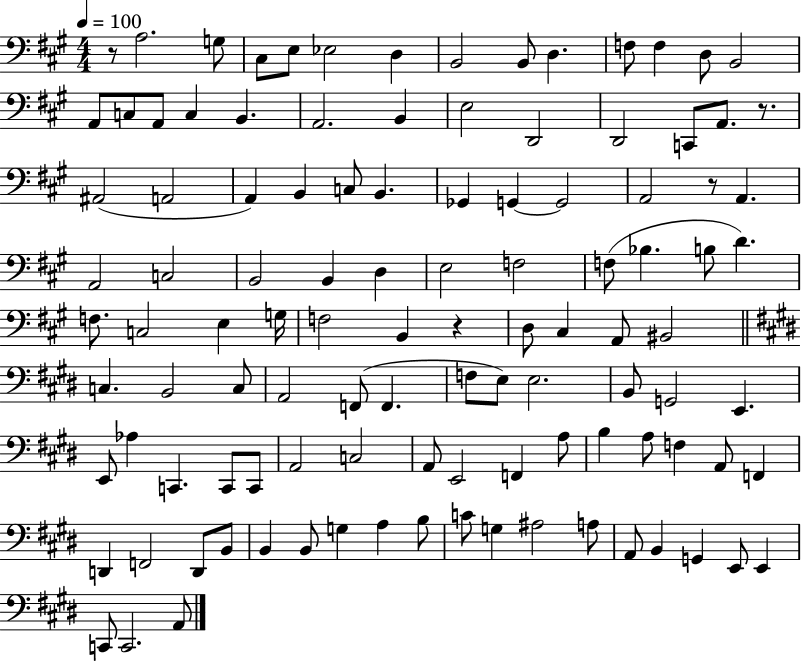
X:1
T:
M:4/4
L:1/8
Q:1/4=100
K:A clef=bass
z A,6 =G, | C, E, _E,4 D,2 | B,,4 B,, D,3 | =F, =F,2 D, B,,4 |
A,, =C, A,, =C,2 B,,3 | A,,6 B,,2 | E,4 D,,4 | D,,4 =C,, A,,3/2 z3/2 |
(^A,,4 =A,,4 | A,,2) B,,2 =C, B,,3 | _G,,2 =G,,2- =G,,4 | A,,4 z A,,3 |
A,,4 =C,4 | B,,4 B,,2 D,2 | E,4 =F,4 | (=F, _B,3 =B, D3) |
=F,3/2 =C,4 E,2 =G,/2 | =F,4 B,,2 z2 | D, C,2 A,, ^B,,4 ||
K:E clef=bass
=C,3 B,,4 =C, | A,,4 (=F,, =F,,3 | =F, E,) E,6 | B,, =G,,4 E,,3 |
E,, _A,2 =C,,3 =C,, =C,, | A,,4 =C,4 | A,, E,,4 =F,,2 A, | B,2 A, =F,2 A,, =F,,2 |
=D,,2 =F,,4 =D,, B,, | B,,2 B,, =G,2 A,2 B, | =C =G,2 ^A,4 =A, | A,, B,,2 =G,,2 E,, E,,2 |
=C,, =C,,6 A,, |]